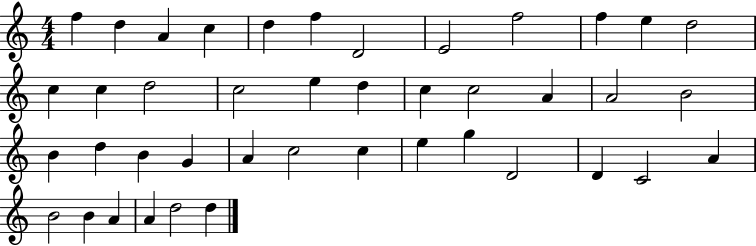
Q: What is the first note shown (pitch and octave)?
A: F5